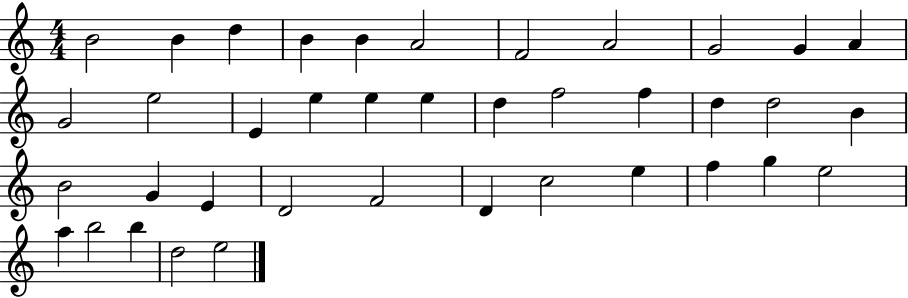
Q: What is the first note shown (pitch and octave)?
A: B4